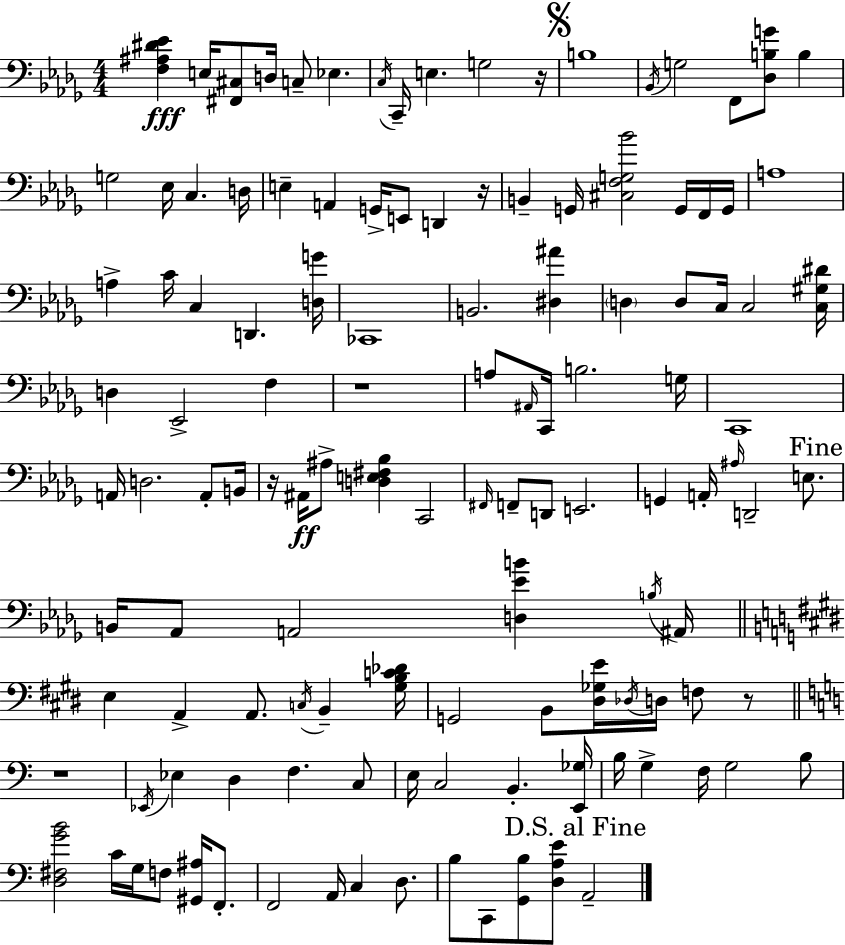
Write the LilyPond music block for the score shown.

{
  \clef bass
  \numericTimeSignature
  \time 4/4
  \key bes \minor
  <f ais dis' ees'>4\fff e16 <fis, cis>8 d16 c8-- ees4. | \acciaccatura { c16 } c,16-- e4. g2 r16 | \mark \markup { \musicglyph "scripts.segno" } b1 | \acciaccatura { bes,16 } g2 f,8 <des b g'>8 b4 | \break g2 ees16 c4. d16 | e4-- a,4 g,16-> e,8 d,4 r16 | b,4-- g,16 <cis f g bes'>2 g,16 f,16 g,16 | a1 | \break a4-> c'16 c4 d,4. <d g'>16 | ces,1 | b,2. <dis ais'>4 | \parenthesize d4 d8 c16 c2 <c gis dis'>16 | \break d4 ees,2-> f4 | r1 | a8 \grace { ais,16 } c,16 b2. g16 | c,1 | \break a,16 d2. a,8-. b,16 | r16 ais,16\ff ais8-> <d e fis bes>4 c,2 | \grace { fis,16 } f,8-- d,8 e,2. | g,4 a,16-. \grace { ais16 } d,2-- e8. | \break \once \override Score.RehearsalMark.break-visibility = #begin-of-line-invisible \once \override Score.RehearsalMark.self-alignment-X = #RIGHT \mark "Fine" b,16 aes,8 a,2 <d ees' b'>4 \acciaccatura { b16 } ais,16 | \bar "||" \break \key e \major e4 a,4-> a,8. \acciaccatura { c16 } b,4-- <gis b c' des'>16 | g,2 b,8 <dis ges e'>16 \acciaccatura { des16 } d16 f8 r8 | \bar "||" \break \key c \major r1 | \acciaccatura { ees,16 } ees4 d4 f4. c8 | e16 c2 b,4.-. <e, ges>16 | b16 g4-> f16 g2 b8 | \break <d fis g' b'>2 c'16 g16 f8 <gis, ais>16 f,8.-. | f,2 a,16 c4 d8. | b8 c,8 <g, b>8 <d a e'>8 a,2-- | \once \override Score.RehearsalMark.break-visibility = #begin-of-line-invisible \once \override Score.RehearsalMark.self-alignment-X = #RIGHT \mark "D.S. al Fine" \bar "|."
}